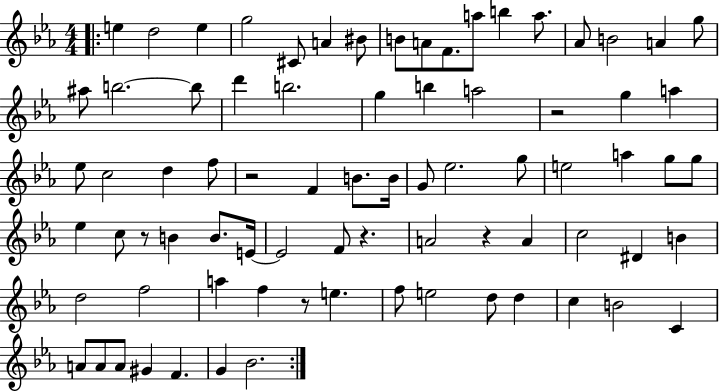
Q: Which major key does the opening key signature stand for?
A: Eb major